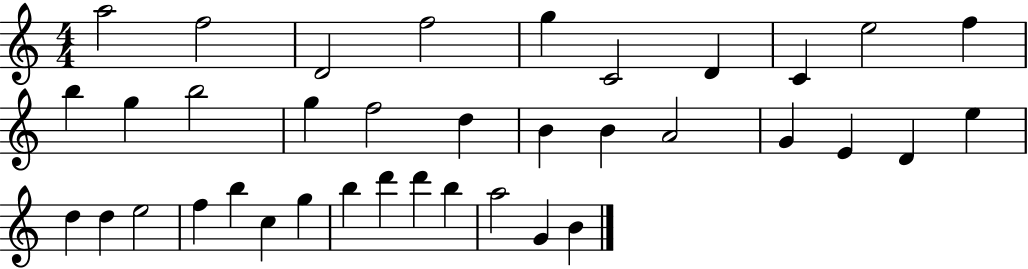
{
  \clef treble
  \numericTimeSignature
  \time 4/4
  \key c \major
  a''2 f''2 | d'2 f''2 | g''4 c'2 d'4 | c'4 e''2 f''4 | \break b''4 g''4 b''2 | g''4 f''2 d''4 | b'4 b'4 a'2 | g'4 e'4 d'4 e''4 | \break d''4 d''4 e''2 | f''4 b''4 c''4 g''4 | b''4 d'''4 d'''4 b''4 | a''2 g'4 b'4 | \break \bar "|."
}